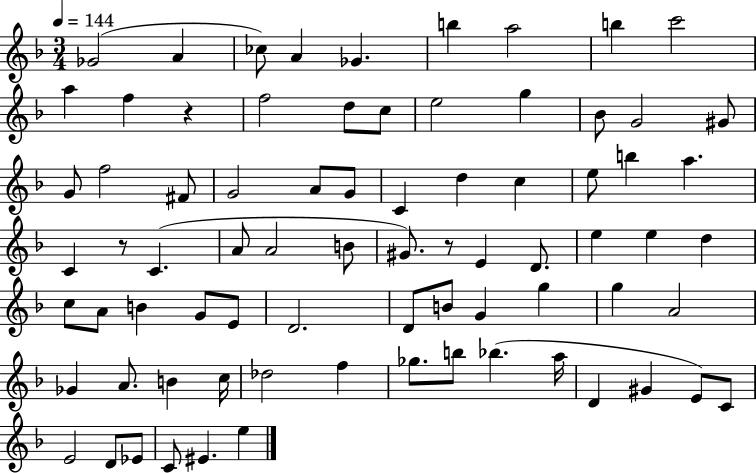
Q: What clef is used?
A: treble